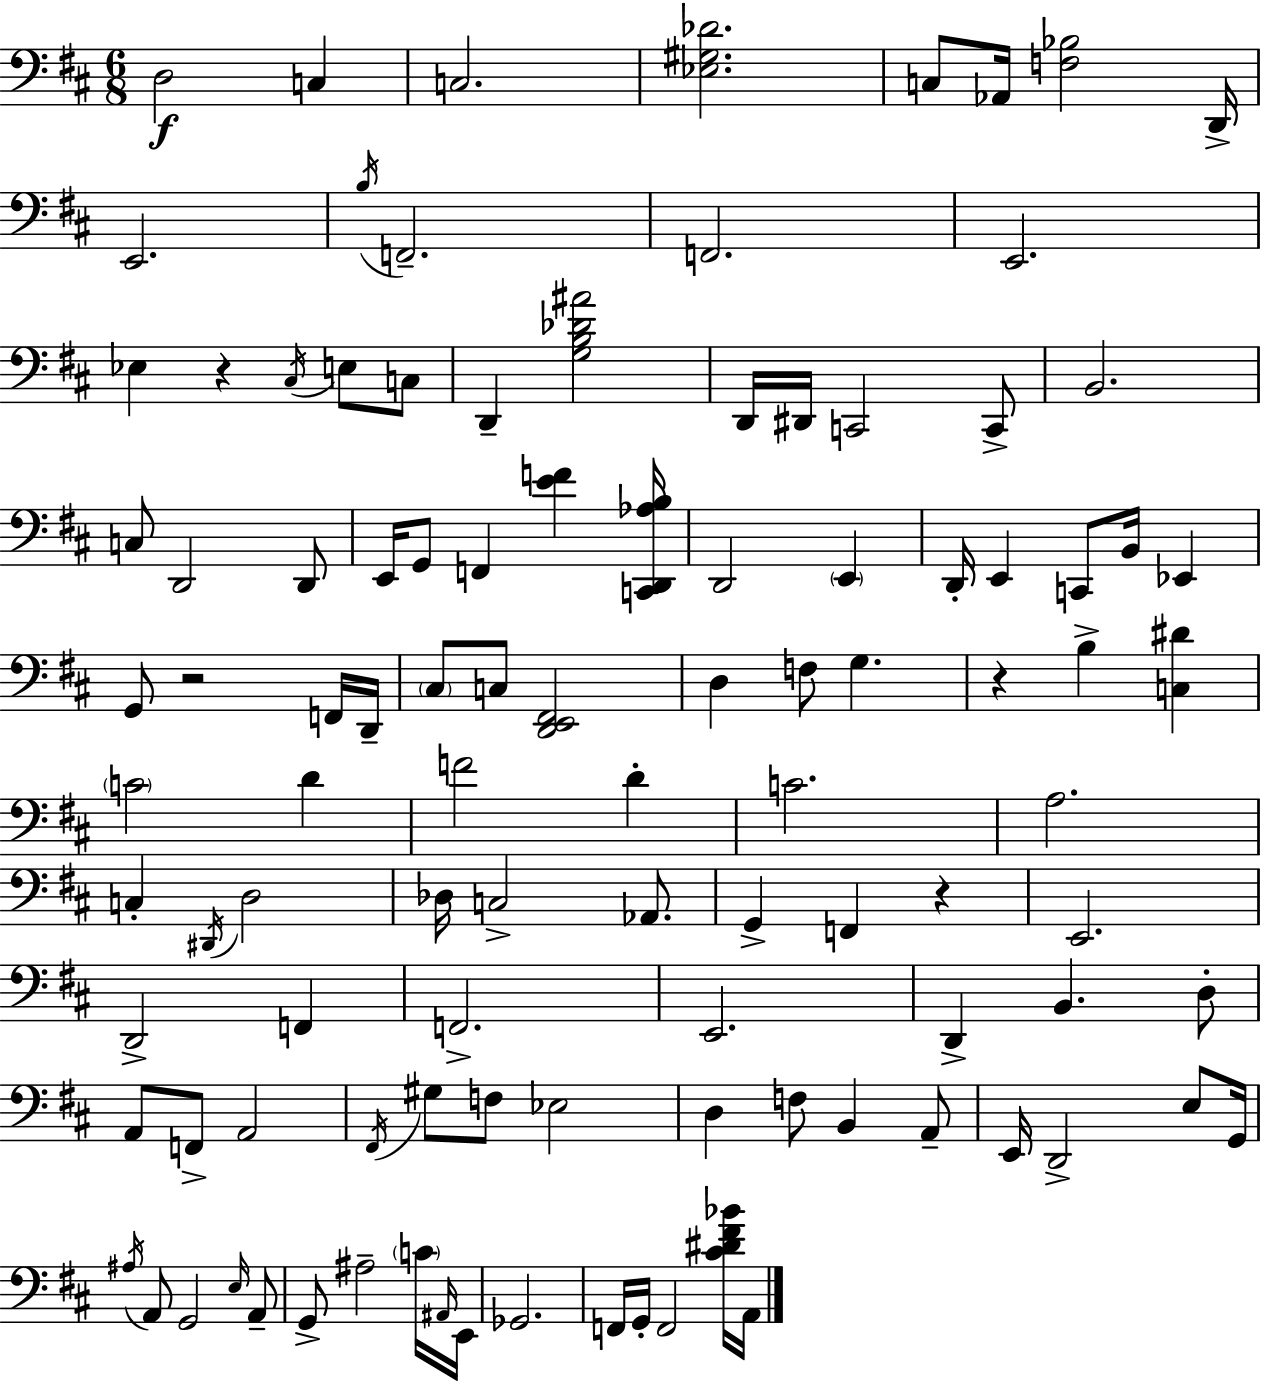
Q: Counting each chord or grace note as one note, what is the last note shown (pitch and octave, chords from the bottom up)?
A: A2